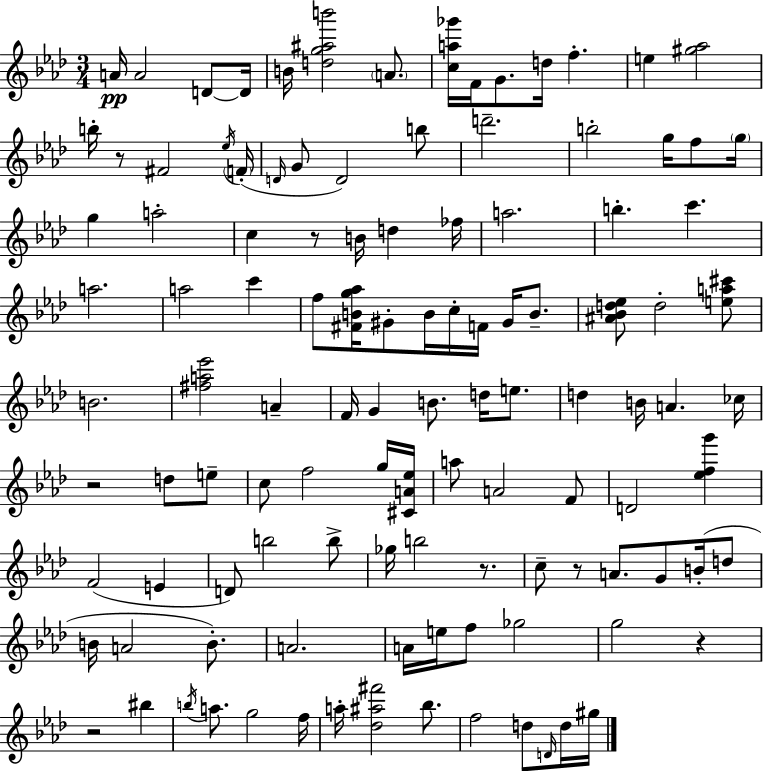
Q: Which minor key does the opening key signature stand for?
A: F minor